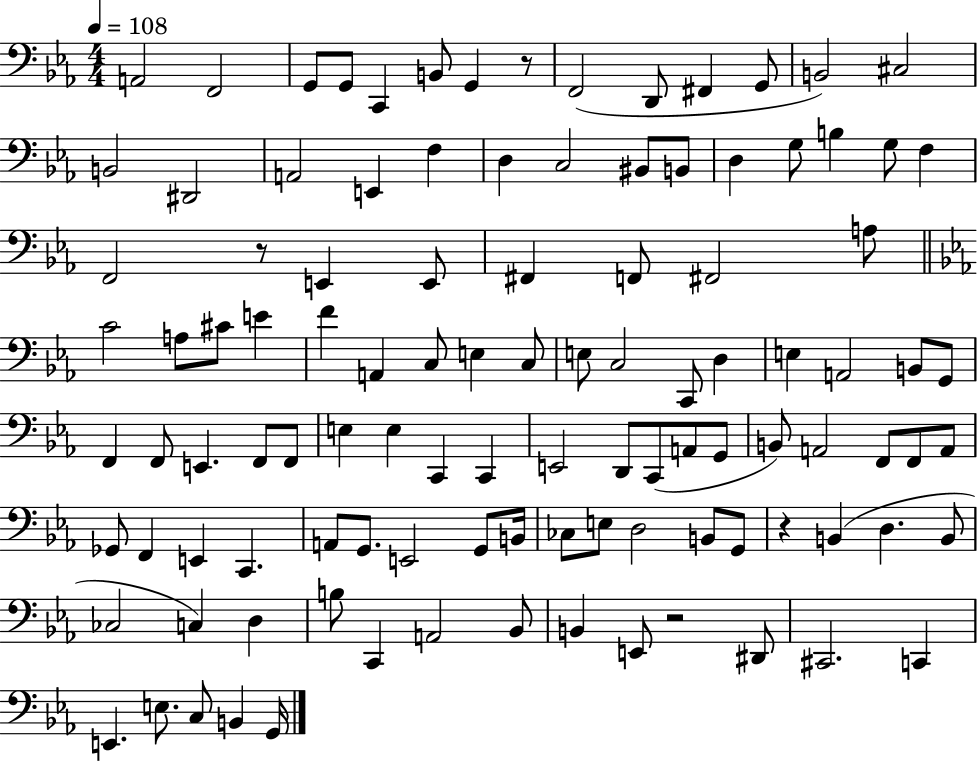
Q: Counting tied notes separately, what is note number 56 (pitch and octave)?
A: F2